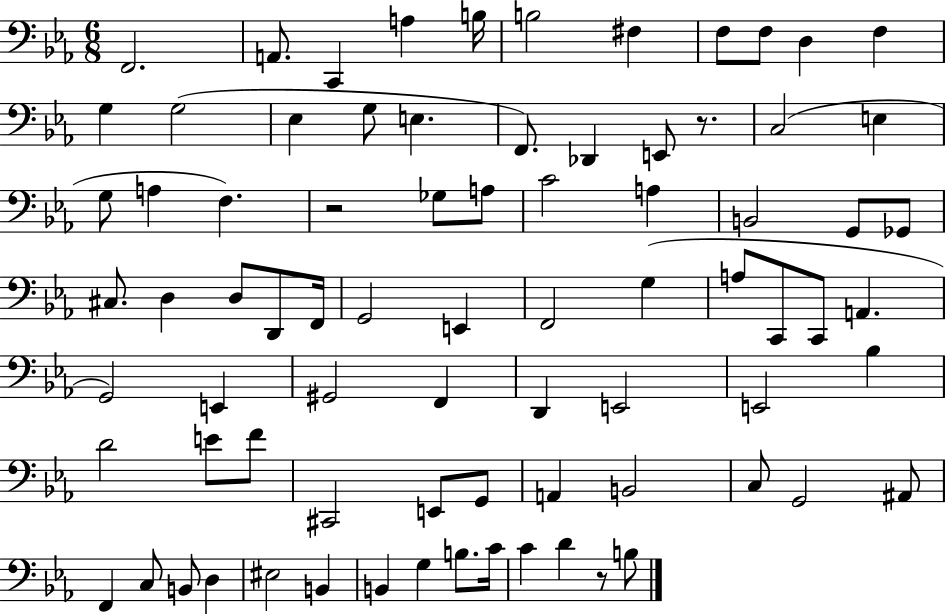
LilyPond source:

{
  \clef bass
  \numericTimeSignature
  \time 6/8
  \key ees \major
  f,2. | a,8. c,4 a4 b16 | b2 fis4 | f8 f8 d4 f4 | \break g4 g2( | ees4 g8 e4. | f,8.) des,4 e,8 r8. | c2( e4 | \break g8 a4 f4.) | r2 ges8 a8 | c'2 a4 | b,2 g,8 ges,8 | \break cis8. d4 d8 d,8 f,16 | g,2 e,4 | f,2 g4( | a8 c,8 c,8 a,4. | \break g,2) e,4 | gis,2 f,4 | d,4 e,2 | e,2 bes4 | \break d'2 e'8 f'8 | cis,2 e,8 g,8 | a,4 b,2 | c8 g,2 ais,8 | \break f,4 c8 b,8 d4 | eis2 b,4 | b,4 g4 b8. c'16 | c'4 d'4 r8 b8 | \break \bar "|."
}